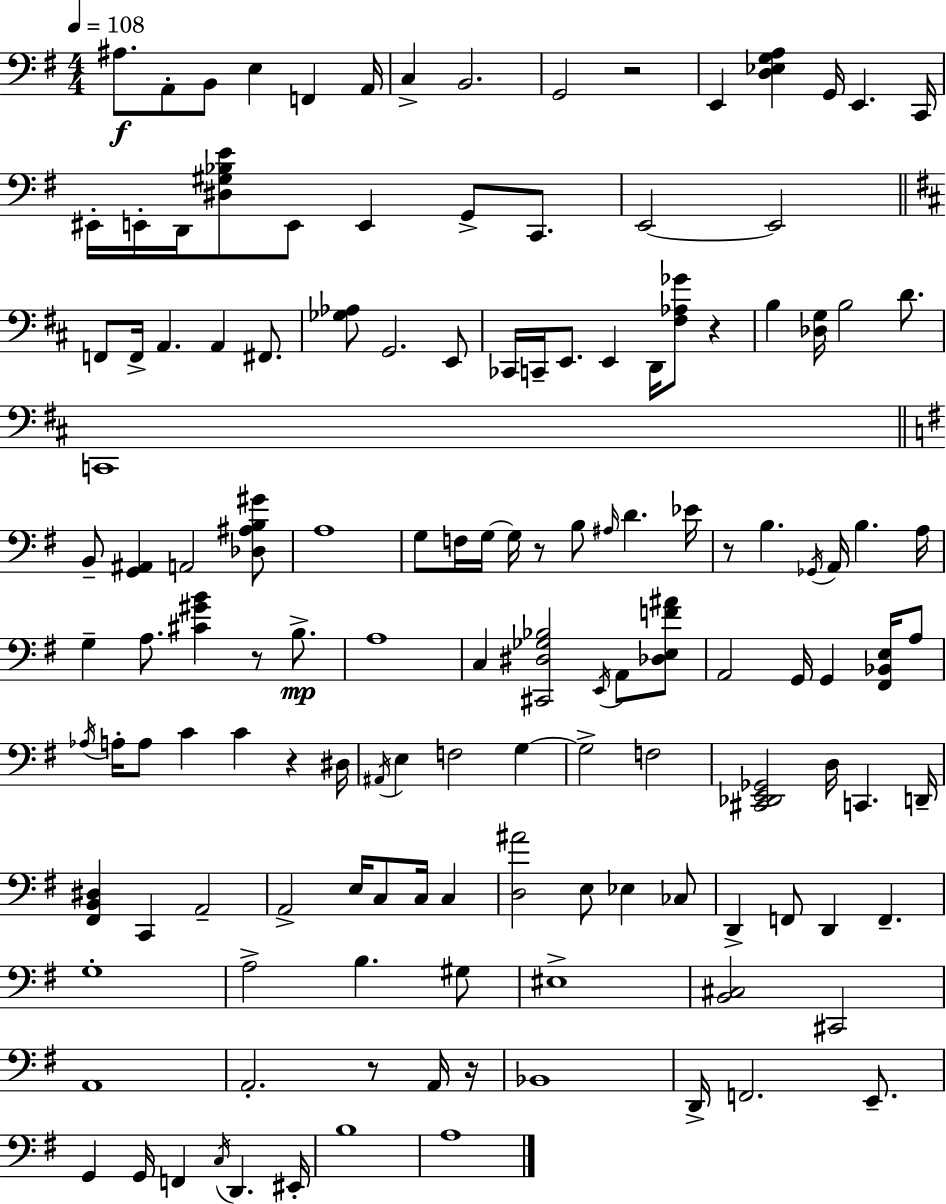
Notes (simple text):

A#3/e. A2/e B2/e E3/q F2/q A2/s C3/q B2/h. G2/h R/h E2/q [D3,Eb3,G3,A3]/q G2/s E2/q. C2/s E#2/s E2/s D2/s [D#3,G#3,Bb3,E4]/e E2/e E2/q G2/e C2/e. E2/h E2/h F2/e F2/s A2/q. A2/q F#2/e. [Gb3,Ab3]/e G2/h. E2/e Cb2/s C2/s E2/e. E2/q D2/s [F#3,Ab3,Gb4]/e R/q B3/q [Db3,G3]/s B3/h D4/e. C2/w B2/e [G2,A#2]/q A2/h [Db3,A#3,B3,G#4]/e A3/w G3/e F3/s G3/s G3/s R/e B3/e {A#3/s} D4/q. Eb4/s R/e B3/q. {Gb2/s} A2/s B3/q. A3/s G3/q A3/e. [C#4,G#4,B4]/q R/e B3/e. A3/w C3/q [C#2,D#3,Gb3,Bb3]/h {E2/s} A2/e [Db3,E3,F4,A#4]/e A2/h G2/s G2/q [F#2,Bb2,E3]/s A3/e {Ab3/s} A3/s A3/e C4/q C4/q R/q D#3/s {A#2/s} E3/q F3/h G3/q G3/h F3/h [C#2,Db2,E2,Gb2]/h D3/s C2/q. D2/s [F#2,B2,D#3]/q C2/q A2/h A2/h E3/s C3/e C3/s C3/q [D3,A#4]/h E3/e Eb3/q Cb3/e D2/q F2/e D2/q F2/q. G3/w A3/h B3/q. G#3/e E#3/w [B2,C#3]/h C#2/h A2/w A2/h. R/e A2/s R/s Bb2/w D2/s F2/h. E2/e. G2/q G2/s F2/q {C3/s} D2/q. E#2/s B3/w A3/w